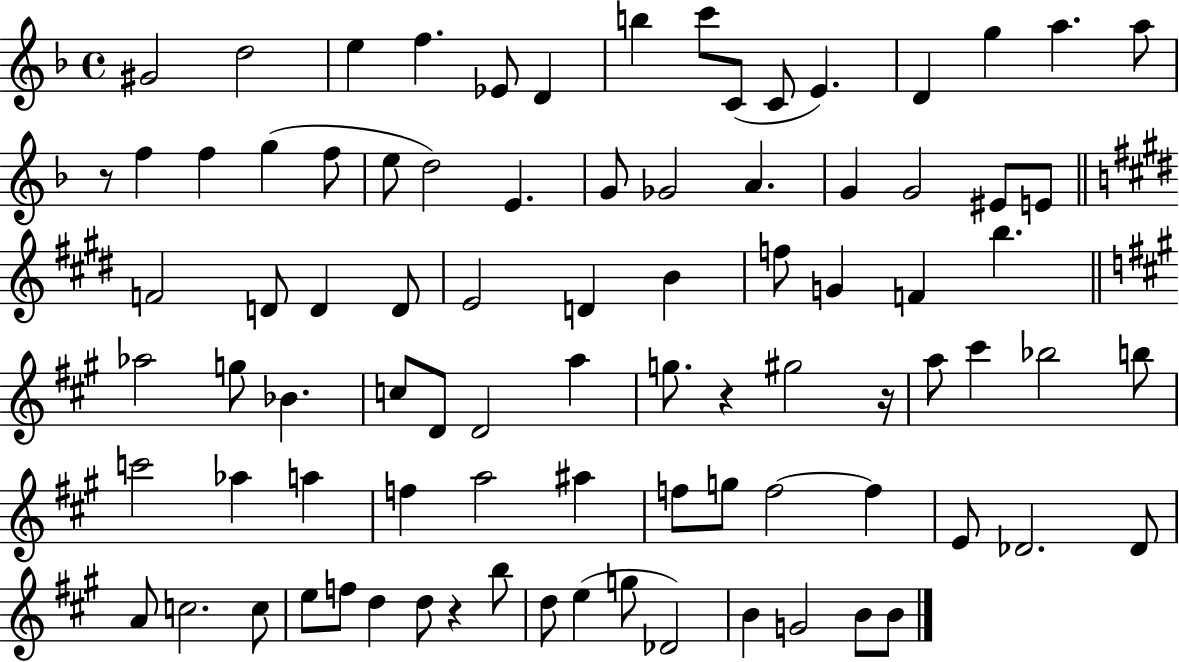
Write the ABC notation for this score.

X:1
T:
M:C
L:1/8
K:F
^G4 d4 | e2 f3 _E D2 | =b2 c' (C C E3) | D2 g2 a3 a |
z f2 f2 (g2 f | e d4) E3 | G _G4 A3 | G2 G4 ^E =E ||
K:E
=F4 =D =D2 =D | E4 =D2 B2 | =f =G2 =F2 b3 ||
K:A
_a4 =g _B3 | =c D D4 a2 | =g3/2 z2 ^g4 z/2 | a c'2 _b4 =b |
=c'4 _a2 =a2 | =f2 a4 ^a2 | =f =g =f4- =f2 | E _D6 _D |
A =c6 =c | e =f d2 d z2 b | d (e2 =g _D4) | B2 =G4 B B |]